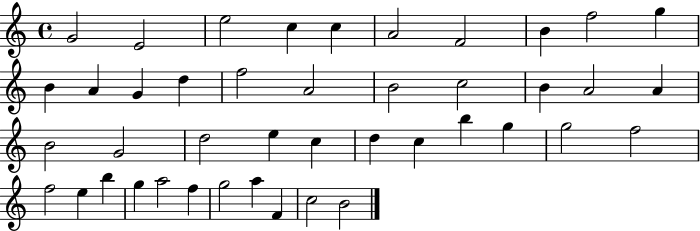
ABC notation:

X:1
T:
M:C
L:1/8
K:C
G4 E4 | e4 c2 c2 | A4 F4 | B2 f4 g2 |
B2 A2 G2 d2 | f4 A4 | B4 c4 | B2 A4 A2 |
B4 G4 | d4 e2 c2 | d2 c2 b2 g2 | g4 f4 |
f4 e2 b2 | g2 a4 f2 | g4 a2 F2 | c4 B4 |]